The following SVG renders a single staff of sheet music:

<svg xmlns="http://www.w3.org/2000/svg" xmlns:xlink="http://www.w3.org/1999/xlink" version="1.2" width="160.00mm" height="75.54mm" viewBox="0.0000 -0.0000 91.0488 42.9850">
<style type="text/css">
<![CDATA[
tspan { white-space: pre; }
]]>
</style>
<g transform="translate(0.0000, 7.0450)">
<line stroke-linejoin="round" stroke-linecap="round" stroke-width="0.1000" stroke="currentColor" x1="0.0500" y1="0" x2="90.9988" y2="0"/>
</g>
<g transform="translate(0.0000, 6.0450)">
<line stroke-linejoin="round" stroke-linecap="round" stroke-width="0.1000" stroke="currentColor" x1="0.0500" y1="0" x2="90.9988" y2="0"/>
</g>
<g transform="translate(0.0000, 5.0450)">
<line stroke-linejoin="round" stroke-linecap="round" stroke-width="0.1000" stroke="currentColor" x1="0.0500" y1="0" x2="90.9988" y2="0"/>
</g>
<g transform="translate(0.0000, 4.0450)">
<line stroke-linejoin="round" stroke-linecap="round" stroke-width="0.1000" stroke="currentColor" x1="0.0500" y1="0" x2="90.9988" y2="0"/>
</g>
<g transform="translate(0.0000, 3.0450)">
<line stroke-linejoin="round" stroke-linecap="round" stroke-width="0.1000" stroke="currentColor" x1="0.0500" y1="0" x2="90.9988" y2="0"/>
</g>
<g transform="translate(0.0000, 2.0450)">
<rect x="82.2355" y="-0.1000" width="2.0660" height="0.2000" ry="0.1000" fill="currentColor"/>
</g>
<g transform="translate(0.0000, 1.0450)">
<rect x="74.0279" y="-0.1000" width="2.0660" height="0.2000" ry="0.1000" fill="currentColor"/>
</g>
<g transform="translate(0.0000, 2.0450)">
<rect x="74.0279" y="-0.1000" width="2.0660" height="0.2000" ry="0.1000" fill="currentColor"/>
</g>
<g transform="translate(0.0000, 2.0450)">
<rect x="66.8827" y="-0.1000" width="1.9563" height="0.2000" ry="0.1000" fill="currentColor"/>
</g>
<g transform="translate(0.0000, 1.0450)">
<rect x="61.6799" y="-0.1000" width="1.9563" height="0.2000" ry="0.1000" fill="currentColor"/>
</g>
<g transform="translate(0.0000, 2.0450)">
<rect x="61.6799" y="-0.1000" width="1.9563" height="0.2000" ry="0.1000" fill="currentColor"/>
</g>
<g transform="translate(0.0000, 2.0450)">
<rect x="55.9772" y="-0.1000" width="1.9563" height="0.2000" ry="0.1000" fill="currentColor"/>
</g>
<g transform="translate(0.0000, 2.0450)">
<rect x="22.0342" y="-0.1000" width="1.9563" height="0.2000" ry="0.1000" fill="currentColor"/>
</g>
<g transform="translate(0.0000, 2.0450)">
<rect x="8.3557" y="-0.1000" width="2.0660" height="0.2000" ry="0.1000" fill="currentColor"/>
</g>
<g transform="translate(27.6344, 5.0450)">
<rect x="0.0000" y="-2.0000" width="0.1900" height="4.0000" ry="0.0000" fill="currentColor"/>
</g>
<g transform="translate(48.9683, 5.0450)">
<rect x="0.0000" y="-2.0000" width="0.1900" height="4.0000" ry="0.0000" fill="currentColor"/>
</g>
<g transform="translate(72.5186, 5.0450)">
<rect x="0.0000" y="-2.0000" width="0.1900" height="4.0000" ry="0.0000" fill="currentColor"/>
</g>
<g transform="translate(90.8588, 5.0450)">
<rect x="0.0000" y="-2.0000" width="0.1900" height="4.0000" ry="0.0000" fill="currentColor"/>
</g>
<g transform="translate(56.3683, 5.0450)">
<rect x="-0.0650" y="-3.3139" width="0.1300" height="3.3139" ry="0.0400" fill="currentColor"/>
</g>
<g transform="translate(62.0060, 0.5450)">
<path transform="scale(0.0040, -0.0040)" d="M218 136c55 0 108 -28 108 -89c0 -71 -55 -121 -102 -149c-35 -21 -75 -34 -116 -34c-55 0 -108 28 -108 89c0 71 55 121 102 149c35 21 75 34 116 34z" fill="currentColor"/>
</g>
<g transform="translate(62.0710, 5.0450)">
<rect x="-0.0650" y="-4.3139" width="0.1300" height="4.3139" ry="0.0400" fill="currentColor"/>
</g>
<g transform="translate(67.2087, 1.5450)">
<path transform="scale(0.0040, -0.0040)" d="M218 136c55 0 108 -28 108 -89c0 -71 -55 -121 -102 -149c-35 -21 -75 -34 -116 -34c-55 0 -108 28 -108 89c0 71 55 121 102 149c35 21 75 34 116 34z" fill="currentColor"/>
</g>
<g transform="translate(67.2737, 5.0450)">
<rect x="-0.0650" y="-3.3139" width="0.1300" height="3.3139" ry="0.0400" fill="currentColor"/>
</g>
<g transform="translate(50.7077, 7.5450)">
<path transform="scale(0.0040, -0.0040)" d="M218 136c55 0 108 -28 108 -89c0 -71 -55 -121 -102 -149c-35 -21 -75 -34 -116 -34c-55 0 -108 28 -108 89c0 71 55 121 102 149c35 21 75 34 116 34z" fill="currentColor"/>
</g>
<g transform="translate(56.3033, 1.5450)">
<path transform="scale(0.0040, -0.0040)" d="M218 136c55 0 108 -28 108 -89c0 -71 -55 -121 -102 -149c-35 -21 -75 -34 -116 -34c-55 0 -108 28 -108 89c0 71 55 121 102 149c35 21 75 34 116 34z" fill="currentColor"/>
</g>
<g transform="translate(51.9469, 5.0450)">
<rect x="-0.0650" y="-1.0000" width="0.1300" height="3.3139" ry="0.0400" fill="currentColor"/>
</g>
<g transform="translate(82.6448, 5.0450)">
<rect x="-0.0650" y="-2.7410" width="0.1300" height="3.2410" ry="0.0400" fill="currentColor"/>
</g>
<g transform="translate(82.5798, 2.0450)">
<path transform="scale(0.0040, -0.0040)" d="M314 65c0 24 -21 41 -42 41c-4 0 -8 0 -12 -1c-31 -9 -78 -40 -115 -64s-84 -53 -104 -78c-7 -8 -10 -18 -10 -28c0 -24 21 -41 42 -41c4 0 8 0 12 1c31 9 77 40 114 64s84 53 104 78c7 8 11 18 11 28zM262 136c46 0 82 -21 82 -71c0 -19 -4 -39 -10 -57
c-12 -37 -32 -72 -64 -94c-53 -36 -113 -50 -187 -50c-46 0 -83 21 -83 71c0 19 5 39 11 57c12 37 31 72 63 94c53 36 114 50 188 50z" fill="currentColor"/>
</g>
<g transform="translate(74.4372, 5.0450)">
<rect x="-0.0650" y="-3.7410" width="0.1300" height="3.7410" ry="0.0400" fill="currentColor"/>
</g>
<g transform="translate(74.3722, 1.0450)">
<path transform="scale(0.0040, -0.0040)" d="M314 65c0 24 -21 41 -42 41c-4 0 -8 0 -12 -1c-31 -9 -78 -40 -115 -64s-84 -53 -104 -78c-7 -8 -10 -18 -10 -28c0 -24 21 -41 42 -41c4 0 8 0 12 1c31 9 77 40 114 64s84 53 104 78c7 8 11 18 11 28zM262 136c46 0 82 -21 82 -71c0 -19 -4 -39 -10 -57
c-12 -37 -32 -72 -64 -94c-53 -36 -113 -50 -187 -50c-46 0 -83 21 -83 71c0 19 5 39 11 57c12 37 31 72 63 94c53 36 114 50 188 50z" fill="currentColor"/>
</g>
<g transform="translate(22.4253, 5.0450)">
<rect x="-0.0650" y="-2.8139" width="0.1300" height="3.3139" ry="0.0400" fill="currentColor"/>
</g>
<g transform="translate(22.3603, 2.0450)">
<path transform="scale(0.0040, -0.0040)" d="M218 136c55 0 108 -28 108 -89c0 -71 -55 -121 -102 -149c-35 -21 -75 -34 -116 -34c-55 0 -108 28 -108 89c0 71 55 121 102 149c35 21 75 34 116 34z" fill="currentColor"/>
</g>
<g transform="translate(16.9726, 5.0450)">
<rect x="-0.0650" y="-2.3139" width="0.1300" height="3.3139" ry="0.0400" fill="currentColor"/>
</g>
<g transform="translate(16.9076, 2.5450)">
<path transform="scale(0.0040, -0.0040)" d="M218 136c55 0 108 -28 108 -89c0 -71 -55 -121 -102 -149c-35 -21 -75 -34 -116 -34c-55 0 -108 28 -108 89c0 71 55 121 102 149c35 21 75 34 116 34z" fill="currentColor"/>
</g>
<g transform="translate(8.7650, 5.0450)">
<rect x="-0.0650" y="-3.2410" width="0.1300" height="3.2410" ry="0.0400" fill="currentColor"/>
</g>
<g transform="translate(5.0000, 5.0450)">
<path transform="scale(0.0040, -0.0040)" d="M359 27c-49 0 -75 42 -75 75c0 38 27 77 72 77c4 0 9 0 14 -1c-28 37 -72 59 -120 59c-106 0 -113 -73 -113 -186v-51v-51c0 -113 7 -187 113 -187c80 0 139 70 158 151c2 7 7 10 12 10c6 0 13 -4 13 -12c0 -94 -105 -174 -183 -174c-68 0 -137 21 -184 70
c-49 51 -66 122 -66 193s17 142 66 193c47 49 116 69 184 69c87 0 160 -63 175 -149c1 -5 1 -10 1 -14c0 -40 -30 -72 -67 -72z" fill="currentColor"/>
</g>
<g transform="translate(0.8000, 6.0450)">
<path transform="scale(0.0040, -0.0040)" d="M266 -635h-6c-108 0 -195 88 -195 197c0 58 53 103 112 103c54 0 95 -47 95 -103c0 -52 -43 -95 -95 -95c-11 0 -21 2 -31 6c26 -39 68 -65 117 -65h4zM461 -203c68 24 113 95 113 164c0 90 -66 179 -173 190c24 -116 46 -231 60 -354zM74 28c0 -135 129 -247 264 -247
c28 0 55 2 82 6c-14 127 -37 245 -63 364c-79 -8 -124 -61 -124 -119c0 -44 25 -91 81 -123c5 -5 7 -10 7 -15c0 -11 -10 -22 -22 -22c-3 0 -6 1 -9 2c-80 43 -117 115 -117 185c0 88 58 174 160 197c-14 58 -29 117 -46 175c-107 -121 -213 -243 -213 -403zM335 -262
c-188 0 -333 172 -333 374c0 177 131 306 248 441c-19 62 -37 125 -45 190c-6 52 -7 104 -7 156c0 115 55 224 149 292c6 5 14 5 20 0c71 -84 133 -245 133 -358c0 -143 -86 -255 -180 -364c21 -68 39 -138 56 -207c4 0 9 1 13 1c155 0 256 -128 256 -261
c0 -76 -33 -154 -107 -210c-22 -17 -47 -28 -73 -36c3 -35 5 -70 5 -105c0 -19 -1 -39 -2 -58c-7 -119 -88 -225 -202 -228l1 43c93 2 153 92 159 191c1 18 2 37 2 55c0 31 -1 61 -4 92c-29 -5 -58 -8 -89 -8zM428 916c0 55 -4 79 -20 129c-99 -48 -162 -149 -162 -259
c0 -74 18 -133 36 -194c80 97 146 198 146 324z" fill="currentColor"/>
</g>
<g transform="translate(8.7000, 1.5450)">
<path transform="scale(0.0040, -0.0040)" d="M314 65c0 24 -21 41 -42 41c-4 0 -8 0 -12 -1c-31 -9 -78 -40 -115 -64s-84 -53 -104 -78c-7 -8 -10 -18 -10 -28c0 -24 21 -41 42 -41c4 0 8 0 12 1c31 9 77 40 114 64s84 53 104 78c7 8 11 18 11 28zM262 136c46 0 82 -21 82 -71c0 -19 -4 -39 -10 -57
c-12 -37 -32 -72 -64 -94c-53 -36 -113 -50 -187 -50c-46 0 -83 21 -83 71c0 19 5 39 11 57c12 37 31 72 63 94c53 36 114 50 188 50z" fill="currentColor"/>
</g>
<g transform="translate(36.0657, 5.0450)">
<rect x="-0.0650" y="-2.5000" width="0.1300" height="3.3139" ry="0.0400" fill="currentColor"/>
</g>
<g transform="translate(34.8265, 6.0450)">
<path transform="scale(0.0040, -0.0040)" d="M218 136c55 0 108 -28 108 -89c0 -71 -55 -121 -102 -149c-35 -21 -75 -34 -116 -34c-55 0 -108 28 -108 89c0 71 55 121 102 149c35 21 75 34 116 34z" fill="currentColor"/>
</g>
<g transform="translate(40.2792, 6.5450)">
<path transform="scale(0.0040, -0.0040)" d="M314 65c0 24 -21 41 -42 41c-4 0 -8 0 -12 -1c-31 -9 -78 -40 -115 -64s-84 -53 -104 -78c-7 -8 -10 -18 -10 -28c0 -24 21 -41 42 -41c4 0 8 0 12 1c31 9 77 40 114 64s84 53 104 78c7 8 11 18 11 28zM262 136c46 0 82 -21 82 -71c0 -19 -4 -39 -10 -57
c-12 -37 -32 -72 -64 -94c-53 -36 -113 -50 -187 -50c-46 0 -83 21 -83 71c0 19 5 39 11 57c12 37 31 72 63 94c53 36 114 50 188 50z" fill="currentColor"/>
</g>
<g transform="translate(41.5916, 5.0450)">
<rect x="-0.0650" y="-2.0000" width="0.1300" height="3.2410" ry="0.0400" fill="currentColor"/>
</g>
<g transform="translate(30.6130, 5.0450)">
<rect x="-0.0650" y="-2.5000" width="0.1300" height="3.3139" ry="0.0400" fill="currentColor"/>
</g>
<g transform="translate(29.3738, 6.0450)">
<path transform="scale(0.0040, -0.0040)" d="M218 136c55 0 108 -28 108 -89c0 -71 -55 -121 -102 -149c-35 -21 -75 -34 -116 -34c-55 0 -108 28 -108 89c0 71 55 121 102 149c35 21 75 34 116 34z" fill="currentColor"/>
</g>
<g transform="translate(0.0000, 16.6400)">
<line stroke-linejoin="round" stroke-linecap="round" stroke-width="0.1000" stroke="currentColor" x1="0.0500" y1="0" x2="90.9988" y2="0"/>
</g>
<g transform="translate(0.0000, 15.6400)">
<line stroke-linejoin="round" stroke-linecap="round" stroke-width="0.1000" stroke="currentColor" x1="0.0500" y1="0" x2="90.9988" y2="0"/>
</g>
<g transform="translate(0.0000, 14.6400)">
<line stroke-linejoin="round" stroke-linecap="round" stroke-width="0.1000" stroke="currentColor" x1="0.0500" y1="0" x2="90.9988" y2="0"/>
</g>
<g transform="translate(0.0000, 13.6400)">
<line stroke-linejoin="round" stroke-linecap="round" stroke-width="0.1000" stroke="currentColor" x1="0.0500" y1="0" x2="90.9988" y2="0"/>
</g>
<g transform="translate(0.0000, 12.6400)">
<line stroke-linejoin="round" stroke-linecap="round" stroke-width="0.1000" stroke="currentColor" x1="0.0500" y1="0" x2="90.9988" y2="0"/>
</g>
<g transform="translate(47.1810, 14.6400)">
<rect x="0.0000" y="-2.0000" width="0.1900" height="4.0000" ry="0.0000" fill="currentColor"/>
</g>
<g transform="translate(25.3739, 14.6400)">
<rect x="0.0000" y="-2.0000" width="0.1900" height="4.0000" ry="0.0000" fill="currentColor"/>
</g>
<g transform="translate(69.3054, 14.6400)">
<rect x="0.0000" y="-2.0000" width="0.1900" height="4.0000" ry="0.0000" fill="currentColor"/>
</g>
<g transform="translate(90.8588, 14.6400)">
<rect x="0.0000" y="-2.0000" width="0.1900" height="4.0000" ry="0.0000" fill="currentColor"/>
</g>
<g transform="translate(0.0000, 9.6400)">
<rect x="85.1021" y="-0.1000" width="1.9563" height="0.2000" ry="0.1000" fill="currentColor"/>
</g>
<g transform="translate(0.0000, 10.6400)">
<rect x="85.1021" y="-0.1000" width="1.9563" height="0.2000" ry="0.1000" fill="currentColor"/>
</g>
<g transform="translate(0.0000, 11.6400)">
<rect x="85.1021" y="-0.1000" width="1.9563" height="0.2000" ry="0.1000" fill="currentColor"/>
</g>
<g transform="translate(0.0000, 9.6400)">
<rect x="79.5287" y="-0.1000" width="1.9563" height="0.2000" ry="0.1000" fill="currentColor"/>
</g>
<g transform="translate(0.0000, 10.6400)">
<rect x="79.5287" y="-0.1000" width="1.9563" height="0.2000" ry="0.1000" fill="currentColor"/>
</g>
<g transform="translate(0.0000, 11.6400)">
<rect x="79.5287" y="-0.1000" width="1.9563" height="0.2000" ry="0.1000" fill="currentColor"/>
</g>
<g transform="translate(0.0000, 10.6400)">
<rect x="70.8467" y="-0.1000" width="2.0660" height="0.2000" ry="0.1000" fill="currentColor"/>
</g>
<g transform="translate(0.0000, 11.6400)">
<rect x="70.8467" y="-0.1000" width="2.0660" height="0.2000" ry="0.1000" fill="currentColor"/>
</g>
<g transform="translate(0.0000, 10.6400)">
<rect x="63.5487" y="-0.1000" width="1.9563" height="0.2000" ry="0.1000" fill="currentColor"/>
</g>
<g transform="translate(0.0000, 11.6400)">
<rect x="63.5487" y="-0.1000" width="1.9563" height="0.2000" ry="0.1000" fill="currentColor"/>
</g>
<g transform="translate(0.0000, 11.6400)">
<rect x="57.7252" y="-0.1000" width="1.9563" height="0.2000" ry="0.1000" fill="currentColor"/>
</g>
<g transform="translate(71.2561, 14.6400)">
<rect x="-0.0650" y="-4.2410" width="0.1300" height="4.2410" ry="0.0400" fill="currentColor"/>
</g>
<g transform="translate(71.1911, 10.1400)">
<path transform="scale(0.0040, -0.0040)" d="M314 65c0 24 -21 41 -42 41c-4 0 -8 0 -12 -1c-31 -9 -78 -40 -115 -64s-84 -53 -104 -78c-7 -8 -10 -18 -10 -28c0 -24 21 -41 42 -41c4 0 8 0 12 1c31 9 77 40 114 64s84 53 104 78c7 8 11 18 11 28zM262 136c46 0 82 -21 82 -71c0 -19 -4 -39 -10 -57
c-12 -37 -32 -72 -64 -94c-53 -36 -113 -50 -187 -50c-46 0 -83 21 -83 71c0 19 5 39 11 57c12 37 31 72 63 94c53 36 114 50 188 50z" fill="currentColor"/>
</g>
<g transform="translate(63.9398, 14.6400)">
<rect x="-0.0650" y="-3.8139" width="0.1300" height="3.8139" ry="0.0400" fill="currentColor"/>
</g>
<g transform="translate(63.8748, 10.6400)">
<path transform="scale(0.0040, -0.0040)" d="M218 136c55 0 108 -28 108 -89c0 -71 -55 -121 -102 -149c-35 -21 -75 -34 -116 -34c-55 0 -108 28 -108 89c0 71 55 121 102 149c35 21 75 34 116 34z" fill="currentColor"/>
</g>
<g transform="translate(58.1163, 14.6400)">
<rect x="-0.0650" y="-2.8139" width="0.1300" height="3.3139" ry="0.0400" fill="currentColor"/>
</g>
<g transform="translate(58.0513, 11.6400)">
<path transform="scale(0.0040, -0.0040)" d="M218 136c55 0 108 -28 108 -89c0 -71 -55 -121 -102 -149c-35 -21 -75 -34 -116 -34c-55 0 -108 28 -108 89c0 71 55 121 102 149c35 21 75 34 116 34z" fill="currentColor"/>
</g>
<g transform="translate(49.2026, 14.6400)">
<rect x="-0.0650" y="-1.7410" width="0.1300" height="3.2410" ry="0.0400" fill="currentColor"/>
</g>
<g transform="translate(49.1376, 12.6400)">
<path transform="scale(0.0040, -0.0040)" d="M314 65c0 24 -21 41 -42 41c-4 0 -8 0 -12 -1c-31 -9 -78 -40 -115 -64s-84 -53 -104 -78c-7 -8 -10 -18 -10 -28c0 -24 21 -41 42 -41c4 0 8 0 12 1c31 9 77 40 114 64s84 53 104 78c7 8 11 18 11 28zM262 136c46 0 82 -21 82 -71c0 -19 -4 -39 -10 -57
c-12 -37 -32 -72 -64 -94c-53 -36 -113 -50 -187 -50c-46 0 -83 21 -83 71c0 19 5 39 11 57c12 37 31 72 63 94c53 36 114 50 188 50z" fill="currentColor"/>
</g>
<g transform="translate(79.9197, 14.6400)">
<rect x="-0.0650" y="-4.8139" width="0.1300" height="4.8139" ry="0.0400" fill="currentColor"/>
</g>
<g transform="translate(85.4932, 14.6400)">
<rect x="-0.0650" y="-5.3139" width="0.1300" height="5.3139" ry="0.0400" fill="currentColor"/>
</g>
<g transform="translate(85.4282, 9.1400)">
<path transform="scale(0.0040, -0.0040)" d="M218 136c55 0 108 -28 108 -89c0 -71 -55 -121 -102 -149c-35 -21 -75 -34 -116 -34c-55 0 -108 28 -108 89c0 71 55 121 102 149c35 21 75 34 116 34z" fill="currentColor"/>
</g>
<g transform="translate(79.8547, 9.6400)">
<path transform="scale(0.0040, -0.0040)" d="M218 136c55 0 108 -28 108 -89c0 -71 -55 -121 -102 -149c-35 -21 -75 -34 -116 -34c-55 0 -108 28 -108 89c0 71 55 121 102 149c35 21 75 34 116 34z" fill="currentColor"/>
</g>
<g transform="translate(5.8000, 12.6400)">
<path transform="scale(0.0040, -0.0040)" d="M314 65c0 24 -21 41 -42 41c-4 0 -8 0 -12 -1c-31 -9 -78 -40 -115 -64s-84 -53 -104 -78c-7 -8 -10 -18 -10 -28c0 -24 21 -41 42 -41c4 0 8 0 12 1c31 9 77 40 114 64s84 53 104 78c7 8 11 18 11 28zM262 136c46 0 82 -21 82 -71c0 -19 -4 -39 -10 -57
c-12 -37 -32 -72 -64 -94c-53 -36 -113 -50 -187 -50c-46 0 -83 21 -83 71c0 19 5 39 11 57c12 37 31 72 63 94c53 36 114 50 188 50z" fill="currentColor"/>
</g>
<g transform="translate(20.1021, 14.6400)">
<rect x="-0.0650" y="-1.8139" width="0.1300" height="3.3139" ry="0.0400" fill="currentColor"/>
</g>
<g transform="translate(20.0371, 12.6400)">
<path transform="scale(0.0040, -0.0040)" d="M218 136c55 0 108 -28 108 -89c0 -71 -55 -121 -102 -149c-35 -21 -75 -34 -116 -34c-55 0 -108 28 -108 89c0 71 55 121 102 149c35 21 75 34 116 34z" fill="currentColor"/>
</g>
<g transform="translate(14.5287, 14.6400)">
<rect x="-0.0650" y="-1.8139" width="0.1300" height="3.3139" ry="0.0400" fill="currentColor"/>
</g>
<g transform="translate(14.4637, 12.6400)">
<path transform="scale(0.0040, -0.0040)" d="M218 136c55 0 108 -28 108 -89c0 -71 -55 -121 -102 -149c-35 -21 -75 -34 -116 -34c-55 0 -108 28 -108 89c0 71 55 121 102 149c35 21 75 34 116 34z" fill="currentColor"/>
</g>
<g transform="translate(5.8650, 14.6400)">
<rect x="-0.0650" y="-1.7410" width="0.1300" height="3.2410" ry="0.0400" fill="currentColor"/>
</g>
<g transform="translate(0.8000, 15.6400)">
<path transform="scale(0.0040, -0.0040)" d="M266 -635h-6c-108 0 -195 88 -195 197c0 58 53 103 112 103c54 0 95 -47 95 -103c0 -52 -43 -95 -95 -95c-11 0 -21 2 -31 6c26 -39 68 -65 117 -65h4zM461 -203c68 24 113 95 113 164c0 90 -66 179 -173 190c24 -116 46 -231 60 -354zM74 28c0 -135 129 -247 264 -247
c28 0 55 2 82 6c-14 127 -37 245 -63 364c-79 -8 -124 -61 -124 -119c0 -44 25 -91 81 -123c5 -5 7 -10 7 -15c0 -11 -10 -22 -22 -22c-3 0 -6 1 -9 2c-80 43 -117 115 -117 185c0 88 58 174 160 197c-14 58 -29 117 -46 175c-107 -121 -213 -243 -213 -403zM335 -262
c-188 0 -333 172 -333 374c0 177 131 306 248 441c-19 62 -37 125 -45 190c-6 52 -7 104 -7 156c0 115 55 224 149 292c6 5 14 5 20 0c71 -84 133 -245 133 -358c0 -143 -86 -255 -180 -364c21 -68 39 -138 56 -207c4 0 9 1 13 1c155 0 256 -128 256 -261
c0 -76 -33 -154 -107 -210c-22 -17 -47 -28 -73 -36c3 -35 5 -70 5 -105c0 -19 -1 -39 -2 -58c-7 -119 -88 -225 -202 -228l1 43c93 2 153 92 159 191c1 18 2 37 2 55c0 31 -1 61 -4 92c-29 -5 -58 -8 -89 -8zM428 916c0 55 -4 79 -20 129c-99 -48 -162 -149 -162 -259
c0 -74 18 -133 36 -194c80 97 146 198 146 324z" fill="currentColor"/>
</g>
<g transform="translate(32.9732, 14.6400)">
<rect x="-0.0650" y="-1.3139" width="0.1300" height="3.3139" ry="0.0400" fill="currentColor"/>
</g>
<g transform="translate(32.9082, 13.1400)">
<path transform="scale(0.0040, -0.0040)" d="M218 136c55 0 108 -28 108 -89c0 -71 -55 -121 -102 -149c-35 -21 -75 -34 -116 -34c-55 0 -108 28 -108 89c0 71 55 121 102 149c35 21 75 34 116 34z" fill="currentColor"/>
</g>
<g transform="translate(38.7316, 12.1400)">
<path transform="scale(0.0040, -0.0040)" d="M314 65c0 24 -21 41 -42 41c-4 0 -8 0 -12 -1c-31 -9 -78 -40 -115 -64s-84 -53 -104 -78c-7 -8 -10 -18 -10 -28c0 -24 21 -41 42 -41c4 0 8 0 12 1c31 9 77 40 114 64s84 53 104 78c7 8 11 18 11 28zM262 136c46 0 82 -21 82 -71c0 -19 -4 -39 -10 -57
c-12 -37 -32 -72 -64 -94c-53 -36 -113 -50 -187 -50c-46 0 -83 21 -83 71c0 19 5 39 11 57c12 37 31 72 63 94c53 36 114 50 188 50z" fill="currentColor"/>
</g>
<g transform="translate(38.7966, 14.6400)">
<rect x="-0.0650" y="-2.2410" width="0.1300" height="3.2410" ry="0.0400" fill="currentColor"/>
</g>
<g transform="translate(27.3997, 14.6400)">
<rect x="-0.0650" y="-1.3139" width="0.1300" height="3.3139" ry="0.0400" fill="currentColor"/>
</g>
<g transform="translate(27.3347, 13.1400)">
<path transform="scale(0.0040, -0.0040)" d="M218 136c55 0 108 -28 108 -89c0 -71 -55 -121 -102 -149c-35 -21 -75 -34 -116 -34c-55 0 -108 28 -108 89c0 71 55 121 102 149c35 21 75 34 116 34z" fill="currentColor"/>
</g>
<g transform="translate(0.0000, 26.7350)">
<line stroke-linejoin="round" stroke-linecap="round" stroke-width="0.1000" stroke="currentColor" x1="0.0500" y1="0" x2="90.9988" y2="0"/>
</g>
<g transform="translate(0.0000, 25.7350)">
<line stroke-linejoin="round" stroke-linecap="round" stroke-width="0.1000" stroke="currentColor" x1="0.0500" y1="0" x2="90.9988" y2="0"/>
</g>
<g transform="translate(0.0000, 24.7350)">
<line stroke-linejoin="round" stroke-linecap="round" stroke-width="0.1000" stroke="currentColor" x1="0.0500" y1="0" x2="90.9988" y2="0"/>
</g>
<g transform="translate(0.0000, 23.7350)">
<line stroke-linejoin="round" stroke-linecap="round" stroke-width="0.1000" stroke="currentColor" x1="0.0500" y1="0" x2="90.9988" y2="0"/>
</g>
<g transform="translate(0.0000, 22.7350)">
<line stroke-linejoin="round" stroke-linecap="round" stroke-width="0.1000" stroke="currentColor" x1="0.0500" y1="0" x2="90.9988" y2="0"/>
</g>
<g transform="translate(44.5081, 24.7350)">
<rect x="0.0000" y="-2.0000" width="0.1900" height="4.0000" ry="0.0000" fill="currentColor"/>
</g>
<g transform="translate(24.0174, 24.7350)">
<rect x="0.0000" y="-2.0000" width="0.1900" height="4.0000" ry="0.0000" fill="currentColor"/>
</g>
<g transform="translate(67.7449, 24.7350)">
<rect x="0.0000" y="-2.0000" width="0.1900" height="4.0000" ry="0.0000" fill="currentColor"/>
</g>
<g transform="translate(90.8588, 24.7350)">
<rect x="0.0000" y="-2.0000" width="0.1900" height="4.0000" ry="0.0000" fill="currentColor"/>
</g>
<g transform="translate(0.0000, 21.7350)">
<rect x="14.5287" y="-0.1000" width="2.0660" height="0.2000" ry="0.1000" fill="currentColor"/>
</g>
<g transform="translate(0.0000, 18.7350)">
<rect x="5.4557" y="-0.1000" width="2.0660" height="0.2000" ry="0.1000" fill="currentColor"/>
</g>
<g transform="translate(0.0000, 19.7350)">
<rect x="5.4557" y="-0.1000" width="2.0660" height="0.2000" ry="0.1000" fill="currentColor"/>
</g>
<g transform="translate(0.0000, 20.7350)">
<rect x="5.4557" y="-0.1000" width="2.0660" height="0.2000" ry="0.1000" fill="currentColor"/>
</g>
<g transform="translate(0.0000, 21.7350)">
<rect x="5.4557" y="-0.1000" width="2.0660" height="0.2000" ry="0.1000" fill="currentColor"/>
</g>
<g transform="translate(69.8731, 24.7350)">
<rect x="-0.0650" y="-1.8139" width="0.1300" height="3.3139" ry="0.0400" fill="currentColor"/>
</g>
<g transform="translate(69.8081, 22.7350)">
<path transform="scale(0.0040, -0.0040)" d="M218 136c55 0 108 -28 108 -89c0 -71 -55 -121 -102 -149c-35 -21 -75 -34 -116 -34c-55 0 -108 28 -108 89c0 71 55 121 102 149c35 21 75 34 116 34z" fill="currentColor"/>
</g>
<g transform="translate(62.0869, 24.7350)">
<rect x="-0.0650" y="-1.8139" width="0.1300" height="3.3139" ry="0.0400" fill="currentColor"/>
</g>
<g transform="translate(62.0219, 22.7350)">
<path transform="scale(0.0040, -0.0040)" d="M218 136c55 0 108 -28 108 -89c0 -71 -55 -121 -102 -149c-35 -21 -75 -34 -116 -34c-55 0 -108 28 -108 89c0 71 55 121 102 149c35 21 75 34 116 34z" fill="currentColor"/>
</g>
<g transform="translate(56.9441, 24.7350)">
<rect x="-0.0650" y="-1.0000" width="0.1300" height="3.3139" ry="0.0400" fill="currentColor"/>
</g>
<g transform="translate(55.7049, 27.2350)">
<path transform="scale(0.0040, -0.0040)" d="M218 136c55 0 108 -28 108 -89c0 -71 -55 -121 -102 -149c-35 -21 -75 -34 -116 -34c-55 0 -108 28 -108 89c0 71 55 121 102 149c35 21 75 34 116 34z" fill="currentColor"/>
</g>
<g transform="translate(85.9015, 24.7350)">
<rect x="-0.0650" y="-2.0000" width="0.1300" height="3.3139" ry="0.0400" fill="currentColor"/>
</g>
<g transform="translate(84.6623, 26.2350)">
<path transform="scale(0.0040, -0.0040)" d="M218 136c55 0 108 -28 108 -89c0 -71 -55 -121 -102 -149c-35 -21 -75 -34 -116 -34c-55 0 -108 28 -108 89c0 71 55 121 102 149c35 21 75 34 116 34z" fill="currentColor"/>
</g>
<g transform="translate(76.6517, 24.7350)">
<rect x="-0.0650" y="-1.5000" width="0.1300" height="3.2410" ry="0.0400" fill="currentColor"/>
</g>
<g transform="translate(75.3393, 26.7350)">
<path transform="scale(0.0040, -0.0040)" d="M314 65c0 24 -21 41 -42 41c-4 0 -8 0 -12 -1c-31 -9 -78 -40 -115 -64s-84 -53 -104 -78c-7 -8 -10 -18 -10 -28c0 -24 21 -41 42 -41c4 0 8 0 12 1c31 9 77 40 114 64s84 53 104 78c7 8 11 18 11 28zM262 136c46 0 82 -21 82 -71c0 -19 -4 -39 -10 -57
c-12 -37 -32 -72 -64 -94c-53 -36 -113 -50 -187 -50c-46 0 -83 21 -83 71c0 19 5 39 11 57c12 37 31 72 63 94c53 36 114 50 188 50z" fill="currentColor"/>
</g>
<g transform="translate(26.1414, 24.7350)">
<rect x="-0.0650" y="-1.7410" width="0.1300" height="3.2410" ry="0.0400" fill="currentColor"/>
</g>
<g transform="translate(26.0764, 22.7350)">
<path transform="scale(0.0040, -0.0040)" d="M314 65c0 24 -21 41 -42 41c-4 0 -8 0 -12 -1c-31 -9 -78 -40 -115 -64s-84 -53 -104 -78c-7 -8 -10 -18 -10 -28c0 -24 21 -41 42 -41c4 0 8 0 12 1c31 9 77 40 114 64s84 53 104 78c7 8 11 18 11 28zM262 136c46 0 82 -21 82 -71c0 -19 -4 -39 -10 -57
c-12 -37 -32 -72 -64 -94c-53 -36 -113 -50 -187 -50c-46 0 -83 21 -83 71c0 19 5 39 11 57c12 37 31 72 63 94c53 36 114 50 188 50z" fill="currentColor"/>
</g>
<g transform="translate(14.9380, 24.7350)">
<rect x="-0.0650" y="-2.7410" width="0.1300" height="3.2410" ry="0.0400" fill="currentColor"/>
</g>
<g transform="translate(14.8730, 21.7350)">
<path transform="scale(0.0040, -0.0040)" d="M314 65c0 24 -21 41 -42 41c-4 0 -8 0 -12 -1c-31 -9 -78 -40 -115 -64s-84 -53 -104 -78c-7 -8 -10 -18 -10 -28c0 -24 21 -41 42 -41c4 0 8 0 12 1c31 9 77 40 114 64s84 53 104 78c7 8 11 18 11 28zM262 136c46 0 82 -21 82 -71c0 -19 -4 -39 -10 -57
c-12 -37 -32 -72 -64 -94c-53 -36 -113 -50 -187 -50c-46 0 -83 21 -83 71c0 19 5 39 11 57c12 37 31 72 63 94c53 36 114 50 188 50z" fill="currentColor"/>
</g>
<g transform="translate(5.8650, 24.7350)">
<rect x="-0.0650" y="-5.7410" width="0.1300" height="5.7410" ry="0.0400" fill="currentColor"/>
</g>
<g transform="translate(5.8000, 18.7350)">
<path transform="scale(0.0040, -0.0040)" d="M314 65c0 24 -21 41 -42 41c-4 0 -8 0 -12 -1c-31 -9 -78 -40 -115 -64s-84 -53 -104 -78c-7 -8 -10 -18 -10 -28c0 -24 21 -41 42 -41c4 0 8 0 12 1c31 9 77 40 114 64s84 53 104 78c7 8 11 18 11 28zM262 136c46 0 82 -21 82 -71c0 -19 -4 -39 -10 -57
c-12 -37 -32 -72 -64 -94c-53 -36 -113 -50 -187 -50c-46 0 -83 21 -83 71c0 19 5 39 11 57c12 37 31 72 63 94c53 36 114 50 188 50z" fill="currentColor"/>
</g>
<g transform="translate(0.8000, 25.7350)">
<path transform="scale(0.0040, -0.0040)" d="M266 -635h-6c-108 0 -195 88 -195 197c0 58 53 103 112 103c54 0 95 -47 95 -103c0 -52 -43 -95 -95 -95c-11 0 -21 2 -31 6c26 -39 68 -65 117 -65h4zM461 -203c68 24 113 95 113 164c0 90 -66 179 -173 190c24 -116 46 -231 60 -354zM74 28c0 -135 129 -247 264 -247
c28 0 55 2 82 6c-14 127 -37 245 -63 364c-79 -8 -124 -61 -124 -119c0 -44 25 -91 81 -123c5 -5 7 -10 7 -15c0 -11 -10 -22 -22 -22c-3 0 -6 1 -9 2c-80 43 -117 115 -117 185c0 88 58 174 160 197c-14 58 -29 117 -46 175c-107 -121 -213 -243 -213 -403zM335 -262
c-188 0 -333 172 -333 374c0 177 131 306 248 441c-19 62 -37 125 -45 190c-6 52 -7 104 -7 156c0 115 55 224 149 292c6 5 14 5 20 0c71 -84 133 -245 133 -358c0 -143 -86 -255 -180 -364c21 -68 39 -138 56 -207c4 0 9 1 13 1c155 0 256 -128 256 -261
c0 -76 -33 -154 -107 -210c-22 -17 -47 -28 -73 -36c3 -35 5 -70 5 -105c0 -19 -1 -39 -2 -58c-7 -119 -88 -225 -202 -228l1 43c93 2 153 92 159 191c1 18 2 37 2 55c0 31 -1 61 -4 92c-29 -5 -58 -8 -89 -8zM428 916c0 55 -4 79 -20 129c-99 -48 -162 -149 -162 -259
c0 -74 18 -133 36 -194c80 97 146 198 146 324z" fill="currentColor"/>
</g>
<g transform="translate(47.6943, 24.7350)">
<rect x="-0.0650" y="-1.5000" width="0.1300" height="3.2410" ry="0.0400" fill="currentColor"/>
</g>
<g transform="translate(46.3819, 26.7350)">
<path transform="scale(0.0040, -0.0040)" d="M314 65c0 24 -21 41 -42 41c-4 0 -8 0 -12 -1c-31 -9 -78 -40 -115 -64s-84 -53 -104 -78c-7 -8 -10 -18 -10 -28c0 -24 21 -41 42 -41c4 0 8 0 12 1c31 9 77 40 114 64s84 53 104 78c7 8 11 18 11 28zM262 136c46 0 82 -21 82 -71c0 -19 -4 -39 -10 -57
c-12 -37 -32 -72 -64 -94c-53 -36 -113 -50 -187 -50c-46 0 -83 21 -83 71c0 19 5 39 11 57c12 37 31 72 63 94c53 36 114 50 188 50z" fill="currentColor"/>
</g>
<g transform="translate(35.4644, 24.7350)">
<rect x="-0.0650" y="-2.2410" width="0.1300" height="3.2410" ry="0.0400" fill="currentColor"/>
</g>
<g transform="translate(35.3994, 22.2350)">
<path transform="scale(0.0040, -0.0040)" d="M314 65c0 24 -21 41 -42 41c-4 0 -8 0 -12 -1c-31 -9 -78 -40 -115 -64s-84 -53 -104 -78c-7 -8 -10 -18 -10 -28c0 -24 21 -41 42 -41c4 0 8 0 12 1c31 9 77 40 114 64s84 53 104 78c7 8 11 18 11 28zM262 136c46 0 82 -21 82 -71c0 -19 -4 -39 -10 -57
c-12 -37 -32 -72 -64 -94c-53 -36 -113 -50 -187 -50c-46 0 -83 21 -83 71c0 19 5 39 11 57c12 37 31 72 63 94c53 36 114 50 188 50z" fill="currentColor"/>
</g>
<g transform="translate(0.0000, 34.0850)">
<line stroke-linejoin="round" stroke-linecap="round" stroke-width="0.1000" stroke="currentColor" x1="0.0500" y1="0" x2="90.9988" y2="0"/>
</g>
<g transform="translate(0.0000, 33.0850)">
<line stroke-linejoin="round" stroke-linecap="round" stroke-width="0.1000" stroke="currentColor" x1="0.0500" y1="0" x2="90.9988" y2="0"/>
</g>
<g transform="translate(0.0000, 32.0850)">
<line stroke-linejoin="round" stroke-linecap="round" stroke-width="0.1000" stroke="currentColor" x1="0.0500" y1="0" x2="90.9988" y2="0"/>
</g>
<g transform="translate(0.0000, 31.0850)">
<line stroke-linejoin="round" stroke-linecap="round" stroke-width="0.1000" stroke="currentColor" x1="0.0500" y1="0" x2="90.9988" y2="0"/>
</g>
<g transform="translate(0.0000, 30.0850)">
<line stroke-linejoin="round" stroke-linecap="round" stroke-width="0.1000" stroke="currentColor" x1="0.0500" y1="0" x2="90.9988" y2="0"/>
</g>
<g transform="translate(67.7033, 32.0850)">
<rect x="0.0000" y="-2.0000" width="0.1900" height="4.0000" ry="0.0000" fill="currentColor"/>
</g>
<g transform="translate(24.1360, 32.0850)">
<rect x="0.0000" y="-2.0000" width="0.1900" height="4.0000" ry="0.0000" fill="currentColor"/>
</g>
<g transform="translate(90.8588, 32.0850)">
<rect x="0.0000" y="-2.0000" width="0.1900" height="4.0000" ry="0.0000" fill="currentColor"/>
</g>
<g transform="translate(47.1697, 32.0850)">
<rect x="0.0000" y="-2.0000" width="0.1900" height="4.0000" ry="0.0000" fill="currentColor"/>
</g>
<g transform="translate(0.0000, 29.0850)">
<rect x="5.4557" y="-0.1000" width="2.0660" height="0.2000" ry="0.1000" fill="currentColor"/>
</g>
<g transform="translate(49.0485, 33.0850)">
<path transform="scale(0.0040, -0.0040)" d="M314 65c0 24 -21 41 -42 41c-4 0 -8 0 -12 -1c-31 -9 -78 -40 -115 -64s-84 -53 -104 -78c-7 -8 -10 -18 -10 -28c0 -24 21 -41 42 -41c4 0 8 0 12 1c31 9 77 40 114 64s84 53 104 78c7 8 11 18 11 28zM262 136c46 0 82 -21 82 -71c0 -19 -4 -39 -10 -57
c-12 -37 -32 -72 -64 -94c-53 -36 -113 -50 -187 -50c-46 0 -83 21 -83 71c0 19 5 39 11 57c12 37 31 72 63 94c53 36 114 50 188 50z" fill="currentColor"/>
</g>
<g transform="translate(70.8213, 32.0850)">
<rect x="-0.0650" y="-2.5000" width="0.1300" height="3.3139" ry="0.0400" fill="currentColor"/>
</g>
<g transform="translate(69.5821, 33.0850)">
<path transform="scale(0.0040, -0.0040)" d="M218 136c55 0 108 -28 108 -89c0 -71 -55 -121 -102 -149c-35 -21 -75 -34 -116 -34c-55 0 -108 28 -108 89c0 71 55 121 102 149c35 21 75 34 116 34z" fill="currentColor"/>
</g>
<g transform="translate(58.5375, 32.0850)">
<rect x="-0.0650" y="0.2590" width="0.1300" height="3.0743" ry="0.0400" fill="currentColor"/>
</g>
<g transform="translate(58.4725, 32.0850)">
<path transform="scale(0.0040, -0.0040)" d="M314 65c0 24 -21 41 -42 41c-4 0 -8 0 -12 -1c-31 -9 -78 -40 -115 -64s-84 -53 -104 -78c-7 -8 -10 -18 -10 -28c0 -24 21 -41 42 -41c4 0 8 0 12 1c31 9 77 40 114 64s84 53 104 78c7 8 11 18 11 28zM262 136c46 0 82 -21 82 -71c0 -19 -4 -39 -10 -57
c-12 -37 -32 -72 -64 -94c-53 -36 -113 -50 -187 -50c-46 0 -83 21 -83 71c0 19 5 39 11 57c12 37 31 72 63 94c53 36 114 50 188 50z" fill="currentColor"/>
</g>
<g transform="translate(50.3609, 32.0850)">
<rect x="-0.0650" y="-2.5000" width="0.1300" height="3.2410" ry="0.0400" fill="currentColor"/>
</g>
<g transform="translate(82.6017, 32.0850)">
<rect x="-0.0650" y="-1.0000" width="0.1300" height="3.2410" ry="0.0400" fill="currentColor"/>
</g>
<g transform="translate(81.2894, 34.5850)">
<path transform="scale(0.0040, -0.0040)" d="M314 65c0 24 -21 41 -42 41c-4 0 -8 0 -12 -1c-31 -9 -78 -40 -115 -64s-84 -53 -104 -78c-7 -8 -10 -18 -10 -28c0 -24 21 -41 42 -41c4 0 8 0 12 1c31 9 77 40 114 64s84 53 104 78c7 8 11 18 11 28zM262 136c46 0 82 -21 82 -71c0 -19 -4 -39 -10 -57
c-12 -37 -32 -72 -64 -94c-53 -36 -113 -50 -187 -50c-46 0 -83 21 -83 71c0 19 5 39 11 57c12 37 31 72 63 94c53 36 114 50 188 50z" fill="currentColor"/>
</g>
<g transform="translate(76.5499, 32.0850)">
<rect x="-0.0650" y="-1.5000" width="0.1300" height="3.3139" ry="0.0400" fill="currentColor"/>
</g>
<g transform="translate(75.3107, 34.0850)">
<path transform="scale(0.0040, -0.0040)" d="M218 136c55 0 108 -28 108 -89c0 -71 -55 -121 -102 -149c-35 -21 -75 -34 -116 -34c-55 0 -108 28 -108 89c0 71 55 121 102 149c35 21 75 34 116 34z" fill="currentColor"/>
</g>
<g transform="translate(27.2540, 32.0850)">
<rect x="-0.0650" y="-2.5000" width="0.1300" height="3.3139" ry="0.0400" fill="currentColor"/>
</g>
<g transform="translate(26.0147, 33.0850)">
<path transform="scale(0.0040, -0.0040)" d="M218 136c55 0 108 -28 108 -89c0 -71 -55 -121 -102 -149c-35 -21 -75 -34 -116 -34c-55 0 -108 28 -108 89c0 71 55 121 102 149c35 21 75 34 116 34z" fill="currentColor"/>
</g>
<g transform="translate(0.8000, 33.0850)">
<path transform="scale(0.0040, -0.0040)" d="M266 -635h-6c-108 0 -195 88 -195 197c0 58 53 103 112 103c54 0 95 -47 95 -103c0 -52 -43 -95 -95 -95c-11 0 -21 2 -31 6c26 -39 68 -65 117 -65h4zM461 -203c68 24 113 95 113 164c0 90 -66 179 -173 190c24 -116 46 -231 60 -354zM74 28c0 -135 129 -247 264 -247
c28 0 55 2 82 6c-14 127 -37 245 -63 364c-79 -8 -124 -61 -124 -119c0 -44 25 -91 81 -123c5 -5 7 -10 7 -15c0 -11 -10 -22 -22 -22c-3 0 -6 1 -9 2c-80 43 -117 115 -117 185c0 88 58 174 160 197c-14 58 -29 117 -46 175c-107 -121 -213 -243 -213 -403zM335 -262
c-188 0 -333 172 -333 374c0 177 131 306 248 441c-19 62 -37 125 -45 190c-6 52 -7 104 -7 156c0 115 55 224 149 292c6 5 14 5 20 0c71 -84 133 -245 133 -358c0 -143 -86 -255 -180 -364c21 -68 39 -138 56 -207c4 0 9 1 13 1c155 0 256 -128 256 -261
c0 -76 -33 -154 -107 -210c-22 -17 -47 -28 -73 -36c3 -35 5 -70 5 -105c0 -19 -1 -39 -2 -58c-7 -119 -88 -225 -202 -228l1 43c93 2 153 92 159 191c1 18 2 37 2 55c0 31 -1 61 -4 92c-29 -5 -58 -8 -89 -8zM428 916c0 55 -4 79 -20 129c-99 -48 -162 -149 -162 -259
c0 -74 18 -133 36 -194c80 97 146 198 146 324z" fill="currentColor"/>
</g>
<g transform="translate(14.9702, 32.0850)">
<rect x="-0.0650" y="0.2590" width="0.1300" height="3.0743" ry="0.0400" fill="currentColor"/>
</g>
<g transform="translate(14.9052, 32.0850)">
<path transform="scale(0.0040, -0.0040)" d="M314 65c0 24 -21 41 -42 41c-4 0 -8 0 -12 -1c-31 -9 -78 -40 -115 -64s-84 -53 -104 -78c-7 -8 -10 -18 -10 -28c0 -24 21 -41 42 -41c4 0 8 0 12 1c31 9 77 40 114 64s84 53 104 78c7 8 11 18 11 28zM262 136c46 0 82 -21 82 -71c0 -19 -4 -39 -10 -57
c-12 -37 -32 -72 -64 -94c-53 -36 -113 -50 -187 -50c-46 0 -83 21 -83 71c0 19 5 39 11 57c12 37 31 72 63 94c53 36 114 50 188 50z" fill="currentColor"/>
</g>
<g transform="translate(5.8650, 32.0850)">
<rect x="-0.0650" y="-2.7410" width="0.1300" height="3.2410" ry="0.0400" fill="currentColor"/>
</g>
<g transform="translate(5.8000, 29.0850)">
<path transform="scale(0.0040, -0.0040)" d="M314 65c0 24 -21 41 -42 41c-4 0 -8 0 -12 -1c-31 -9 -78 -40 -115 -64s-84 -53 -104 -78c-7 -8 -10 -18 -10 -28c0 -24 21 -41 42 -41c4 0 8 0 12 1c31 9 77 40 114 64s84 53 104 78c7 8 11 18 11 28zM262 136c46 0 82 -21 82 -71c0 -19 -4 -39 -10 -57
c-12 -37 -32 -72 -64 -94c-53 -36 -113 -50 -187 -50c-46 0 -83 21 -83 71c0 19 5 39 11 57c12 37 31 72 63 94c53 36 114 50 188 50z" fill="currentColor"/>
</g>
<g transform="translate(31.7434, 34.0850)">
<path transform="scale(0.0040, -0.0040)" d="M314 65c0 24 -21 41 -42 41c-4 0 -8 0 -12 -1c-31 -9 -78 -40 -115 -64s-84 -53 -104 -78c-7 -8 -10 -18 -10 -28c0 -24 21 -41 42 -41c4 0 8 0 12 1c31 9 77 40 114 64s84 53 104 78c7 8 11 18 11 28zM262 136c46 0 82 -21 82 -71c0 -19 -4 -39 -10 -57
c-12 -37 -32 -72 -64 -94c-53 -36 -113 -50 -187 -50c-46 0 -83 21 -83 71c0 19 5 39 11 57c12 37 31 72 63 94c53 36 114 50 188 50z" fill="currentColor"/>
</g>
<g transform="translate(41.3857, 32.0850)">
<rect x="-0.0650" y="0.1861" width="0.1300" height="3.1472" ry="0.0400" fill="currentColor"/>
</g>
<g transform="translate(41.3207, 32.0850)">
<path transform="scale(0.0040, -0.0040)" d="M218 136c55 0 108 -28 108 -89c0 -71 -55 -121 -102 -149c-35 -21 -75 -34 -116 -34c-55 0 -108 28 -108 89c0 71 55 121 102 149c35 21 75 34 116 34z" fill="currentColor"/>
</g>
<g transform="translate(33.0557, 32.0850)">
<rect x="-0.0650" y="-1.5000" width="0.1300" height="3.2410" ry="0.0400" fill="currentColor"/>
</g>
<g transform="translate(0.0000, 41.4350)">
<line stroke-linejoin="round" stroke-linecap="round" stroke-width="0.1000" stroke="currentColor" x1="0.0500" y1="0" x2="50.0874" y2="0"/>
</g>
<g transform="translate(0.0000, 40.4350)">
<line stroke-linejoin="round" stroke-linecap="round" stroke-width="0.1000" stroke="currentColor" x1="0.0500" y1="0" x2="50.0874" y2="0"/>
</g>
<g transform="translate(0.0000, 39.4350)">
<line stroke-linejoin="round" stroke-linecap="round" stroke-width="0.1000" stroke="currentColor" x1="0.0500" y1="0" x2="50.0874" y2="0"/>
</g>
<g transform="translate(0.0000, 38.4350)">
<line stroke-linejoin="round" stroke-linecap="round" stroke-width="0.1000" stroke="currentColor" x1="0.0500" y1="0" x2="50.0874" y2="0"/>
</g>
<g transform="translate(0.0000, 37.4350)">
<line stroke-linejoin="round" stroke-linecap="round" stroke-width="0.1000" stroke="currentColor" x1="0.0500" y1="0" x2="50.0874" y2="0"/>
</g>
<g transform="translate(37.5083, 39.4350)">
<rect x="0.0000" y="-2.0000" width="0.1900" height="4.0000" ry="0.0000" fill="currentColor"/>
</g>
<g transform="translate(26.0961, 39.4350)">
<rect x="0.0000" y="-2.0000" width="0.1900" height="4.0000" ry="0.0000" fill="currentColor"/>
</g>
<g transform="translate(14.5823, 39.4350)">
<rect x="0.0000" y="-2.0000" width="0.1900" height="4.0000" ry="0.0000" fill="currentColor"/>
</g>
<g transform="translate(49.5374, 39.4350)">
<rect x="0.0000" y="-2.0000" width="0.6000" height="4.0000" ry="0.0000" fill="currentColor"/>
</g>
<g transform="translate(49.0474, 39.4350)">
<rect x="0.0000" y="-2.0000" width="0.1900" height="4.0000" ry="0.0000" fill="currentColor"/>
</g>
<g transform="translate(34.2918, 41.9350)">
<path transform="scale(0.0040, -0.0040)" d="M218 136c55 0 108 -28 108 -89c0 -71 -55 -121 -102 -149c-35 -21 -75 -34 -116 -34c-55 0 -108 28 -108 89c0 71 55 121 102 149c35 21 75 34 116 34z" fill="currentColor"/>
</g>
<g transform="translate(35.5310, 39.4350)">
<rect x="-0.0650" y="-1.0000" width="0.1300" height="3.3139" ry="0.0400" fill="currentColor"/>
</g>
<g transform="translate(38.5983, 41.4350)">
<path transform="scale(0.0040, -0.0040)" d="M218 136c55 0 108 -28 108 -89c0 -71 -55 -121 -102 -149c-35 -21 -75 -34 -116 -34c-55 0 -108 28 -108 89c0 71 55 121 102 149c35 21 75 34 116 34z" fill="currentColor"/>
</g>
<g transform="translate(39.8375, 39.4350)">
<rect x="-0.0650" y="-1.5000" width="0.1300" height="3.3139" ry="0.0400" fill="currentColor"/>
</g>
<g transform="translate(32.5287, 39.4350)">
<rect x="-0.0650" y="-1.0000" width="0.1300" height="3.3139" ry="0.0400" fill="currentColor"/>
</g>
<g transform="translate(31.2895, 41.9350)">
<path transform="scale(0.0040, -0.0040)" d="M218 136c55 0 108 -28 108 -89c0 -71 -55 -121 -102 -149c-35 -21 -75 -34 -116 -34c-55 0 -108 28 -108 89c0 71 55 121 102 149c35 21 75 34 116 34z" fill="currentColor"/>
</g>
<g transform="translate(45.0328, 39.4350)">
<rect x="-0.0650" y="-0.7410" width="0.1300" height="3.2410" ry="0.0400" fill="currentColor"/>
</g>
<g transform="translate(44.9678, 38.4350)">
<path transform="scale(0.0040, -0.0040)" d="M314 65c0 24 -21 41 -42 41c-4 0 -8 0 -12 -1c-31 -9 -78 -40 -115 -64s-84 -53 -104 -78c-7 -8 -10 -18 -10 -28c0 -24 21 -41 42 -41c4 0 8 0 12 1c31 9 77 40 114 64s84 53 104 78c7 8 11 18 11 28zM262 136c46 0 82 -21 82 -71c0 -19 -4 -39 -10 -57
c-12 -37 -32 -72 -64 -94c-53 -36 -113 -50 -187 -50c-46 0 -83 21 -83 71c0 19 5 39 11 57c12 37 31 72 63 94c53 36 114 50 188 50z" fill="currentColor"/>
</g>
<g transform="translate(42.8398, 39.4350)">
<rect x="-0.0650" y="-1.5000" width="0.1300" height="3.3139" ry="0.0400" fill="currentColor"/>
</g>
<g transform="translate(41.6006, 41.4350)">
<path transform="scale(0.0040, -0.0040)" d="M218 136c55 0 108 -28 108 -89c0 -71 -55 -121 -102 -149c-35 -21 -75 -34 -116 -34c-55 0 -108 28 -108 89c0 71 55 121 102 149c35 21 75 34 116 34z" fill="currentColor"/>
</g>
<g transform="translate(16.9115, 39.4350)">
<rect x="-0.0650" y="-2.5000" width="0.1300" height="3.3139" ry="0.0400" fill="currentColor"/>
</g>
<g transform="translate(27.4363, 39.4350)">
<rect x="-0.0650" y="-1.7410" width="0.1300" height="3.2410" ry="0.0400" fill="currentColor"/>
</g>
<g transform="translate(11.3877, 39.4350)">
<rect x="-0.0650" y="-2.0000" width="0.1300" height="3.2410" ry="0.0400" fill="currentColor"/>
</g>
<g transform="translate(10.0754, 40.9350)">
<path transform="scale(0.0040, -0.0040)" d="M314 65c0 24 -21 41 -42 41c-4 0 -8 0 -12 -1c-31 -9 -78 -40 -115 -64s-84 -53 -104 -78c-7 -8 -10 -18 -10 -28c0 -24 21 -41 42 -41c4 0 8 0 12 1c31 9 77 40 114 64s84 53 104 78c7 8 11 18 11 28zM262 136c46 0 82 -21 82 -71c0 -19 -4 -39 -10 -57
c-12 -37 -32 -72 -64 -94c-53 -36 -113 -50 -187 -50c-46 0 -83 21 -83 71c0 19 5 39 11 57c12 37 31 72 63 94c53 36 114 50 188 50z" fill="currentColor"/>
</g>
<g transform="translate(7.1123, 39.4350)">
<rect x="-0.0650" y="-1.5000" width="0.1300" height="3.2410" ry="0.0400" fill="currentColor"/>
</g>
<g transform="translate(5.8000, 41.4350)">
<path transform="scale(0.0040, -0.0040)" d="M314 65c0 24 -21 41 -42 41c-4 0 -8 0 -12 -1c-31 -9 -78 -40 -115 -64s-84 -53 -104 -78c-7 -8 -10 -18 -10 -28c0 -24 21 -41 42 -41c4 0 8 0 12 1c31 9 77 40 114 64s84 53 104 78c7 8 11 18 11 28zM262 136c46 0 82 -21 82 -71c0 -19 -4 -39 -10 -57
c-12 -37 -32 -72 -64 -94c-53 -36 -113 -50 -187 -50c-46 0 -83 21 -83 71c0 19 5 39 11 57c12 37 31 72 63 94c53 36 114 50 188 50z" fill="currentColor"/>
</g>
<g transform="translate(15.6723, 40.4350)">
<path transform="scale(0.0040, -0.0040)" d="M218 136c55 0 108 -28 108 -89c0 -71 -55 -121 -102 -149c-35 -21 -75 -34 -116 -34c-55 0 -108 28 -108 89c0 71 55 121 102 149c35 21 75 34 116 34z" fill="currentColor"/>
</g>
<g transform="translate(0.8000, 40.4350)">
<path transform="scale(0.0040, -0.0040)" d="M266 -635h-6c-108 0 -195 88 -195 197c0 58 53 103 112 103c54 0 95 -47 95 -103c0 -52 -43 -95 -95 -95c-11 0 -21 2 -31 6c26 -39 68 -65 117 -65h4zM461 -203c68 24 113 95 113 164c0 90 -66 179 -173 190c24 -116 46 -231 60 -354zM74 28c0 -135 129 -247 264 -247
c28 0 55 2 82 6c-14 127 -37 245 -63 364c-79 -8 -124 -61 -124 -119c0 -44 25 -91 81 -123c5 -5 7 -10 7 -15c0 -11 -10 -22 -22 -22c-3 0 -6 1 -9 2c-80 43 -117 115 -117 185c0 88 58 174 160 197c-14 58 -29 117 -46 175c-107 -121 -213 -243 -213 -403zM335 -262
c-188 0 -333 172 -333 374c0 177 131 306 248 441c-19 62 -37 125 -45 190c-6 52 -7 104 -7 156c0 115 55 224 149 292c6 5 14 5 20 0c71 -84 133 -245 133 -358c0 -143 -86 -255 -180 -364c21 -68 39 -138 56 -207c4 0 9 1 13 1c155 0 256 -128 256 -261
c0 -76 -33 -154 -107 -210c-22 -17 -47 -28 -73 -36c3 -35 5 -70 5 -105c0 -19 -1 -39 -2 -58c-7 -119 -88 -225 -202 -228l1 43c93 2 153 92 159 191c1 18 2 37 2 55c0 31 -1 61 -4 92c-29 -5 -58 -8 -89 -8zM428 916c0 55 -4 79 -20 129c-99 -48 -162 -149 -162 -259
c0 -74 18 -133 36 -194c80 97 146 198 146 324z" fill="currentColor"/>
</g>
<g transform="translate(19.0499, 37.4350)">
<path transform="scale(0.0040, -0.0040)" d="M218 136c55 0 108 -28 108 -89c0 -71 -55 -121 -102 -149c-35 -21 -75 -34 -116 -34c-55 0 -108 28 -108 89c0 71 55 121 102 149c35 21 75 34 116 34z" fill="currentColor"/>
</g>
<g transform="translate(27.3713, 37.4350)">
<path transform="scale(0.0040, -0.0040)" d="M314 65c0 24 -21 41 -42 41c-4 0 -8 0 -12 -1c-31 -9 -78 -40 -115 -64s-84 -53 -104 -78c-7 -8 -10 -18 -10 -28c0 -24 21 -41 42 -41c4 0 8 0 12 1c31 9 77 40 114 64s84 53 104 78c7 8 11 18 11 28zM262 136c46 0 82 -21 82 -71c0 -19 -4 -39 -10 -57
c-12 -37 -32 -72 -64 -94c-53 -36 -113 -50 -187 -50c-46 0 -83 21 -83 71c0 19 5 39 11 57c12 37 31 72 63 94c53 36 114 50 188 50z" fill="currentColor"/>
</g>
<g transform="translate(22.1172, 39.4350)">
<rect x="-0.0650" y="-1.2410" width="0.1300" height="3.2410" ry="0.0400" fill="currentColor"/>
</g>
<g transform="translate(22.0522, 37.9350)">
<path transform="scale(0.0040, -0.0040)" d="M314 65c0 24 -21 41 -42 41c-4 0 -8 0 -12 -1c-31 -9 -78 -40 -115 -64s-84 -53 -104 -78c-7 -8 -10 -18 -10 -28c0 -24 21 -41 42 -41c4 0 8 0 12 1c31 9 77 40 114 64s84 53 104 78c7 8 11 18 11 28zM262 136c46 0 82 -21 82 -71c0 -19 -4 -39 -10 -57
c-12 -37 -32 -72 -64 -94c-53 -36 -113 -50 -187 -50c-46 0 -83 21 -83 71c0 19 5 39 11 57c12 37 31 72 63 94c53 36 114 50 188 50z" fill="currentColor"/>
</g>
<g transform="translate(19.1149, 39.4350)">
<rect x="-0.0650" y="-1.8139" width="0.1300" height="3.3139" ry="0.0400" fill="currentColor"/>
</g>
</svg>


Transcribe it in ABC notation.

X:1
T:
M:C
L:1/8
K:C
b4 g2 a2 | G2 G2 F4 | D2 b2 d'2 b2 | c'4 a4 |
f4 f2 f2 | e2 e2 g4 | f4 a2 c'2 | d'4 e'2 f'2 |
g'4 a4 | f4 g4 | E4 D2 f2 | f2 E4 F2 |
a4 B4 | G2 E4 B2 | G4 B4 | G2 E2 D4 |
E4 F4 | G2 f2 e4 | f4 D2 D2 | E2 E2 d4 |]